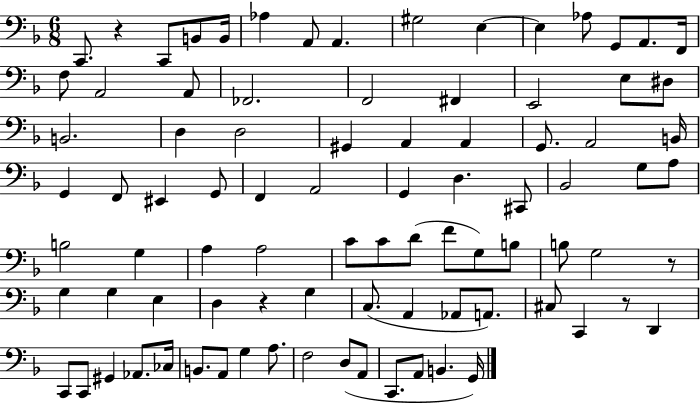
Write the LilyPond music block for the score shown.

{
  \clef bass
  \numericTimeSignature
  \time 6/8
  \key f \major
  c,8. r4 c,8 b,8 b,16 | aes4 a,8 a,4. | gis2 e4~ | e4 aes8 g,8 a,8. f,16 | \break f8 a,2 a,8 | fes,2. | f,2 fis,4 | e,2 e8 dis8 | \break b,2. | d4 d2 | gis,4 a,4 a,4 | g,8. a,2 b,16 | \break g,4 f,8 eis,4 g,8 | f,4 a,2 | g,4 d4. cis,8 | bes,2 g8 a8 | \break b2 g4 | a4 a2 | c'8 c'8 d'8( f'8 g8) b8 | b8 g2 r8 | \break g4 g4 e4 | d4 r4 g4 | c8.( a,4 aes,8 a,8.) | cis8 c,4 r8 d,4 | \break c,8 c,8 gis,4 aes,8. ces16 | b,8. a,8 g4 a8. | f2 d8( a,8 | c,8. a,8 b,4. g,16) | \break \bar "|."
}